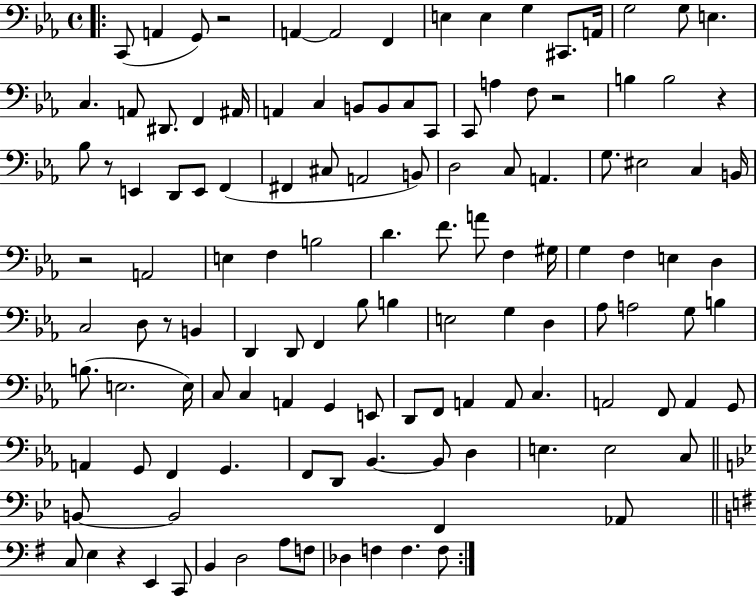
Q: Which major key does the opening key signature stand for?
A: Eb major